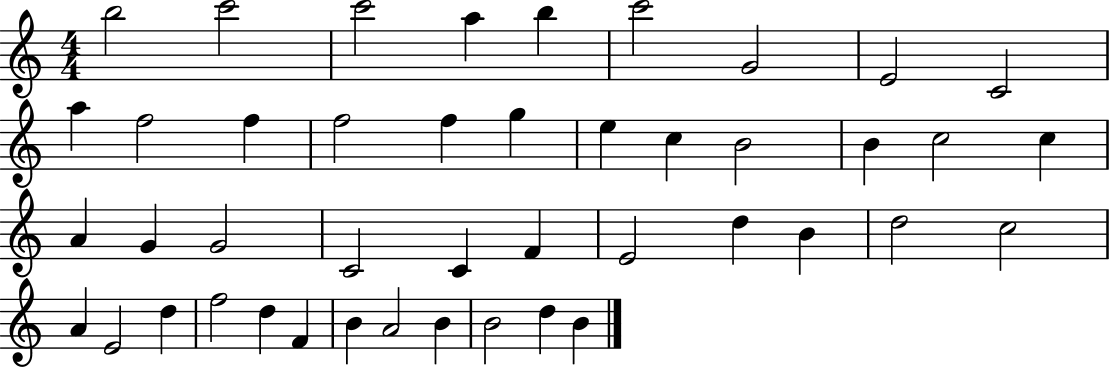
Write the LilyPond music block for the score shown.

{
  \clef treble
  \numericTimeSignature
  \time 4/4
  \key c \major
  b''2 c'''2 | c'''2 a''4 b''4 | c'''2 g'2 | e'2 c'2 | \break a''4 f''2 f''4 | f''2 f''4 g''4 | e''4 c''4 b'2 | b'4 c''2 c''4 | \break a'4 g'4 g'2 | c'2 c'4 f'4 | e'2 d''4 b'4 | d''2 c''2 | \break a'4 e'2 d''4 | f''2 d''4 f'4 | b'4 a'2 b'4 | b'2 d''4 b'4 | \break \bar "|."
}